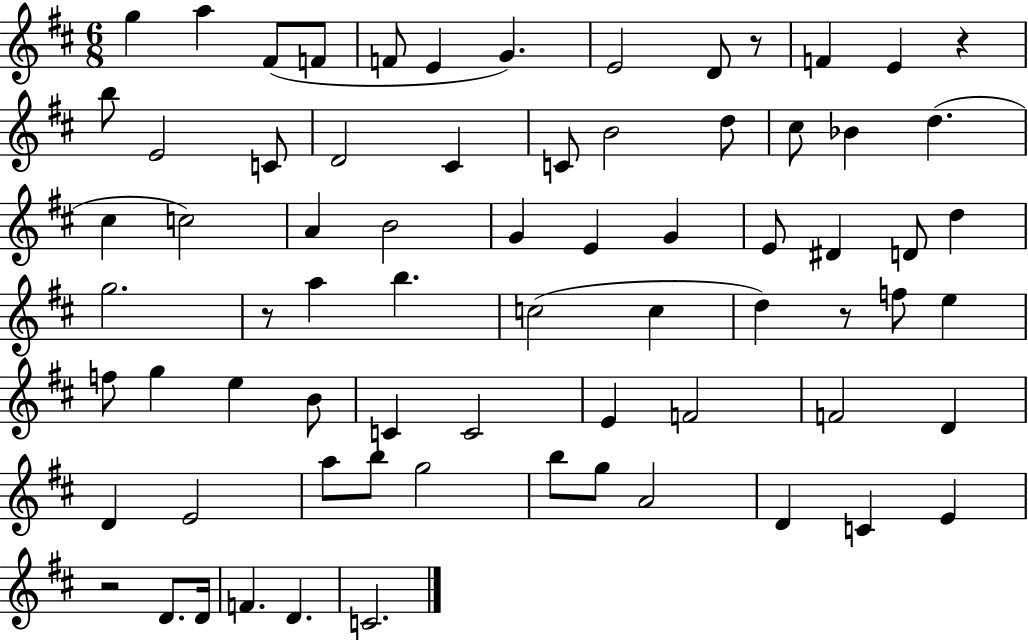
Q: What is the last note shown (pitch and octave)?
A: C4